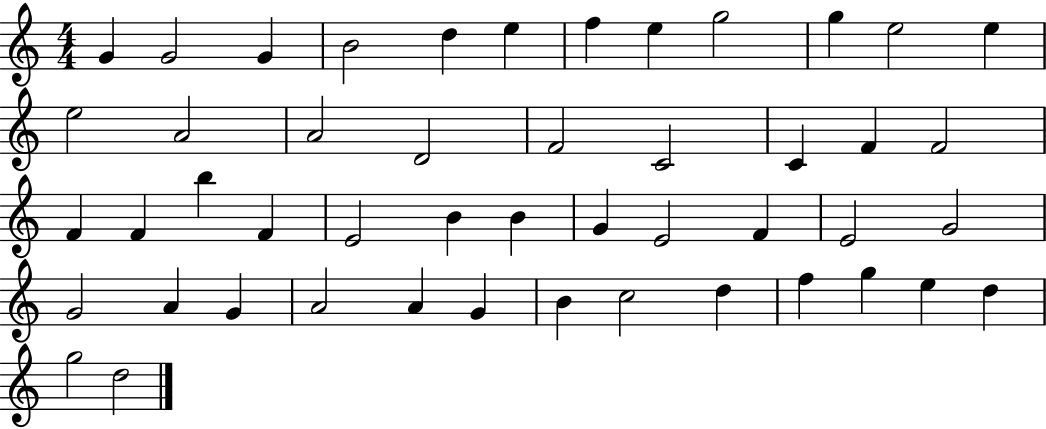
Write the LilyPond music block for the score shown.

{
  \clef treble
  \numericTimeSignature
  \time 4/4
  \key c \major
  g'4 g'2 g'4 | b'2 d''4 e''4 | f''4 e''4 g''2 | g''4 e''2 e''4 | \break e''2 a'2 | a'2 d'2 | f'2 c'2 | c'4 f'4 f'2 | \break f'4 f'4 b''4 f'4 | e'2 b'4 b'4 | g'4 e'2 f'4 | e'2 g'2 | \break g'2 a'4 g'4 | a'2 a'4 g'4 | b'4 c''2 d''4 | f''4 g''4 e''4 d''4 | \break g''2 d''2 | \bar "|."
}